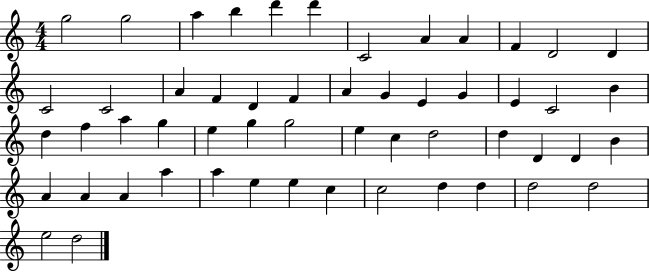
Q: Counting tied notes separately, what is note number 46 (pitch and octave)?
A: E5